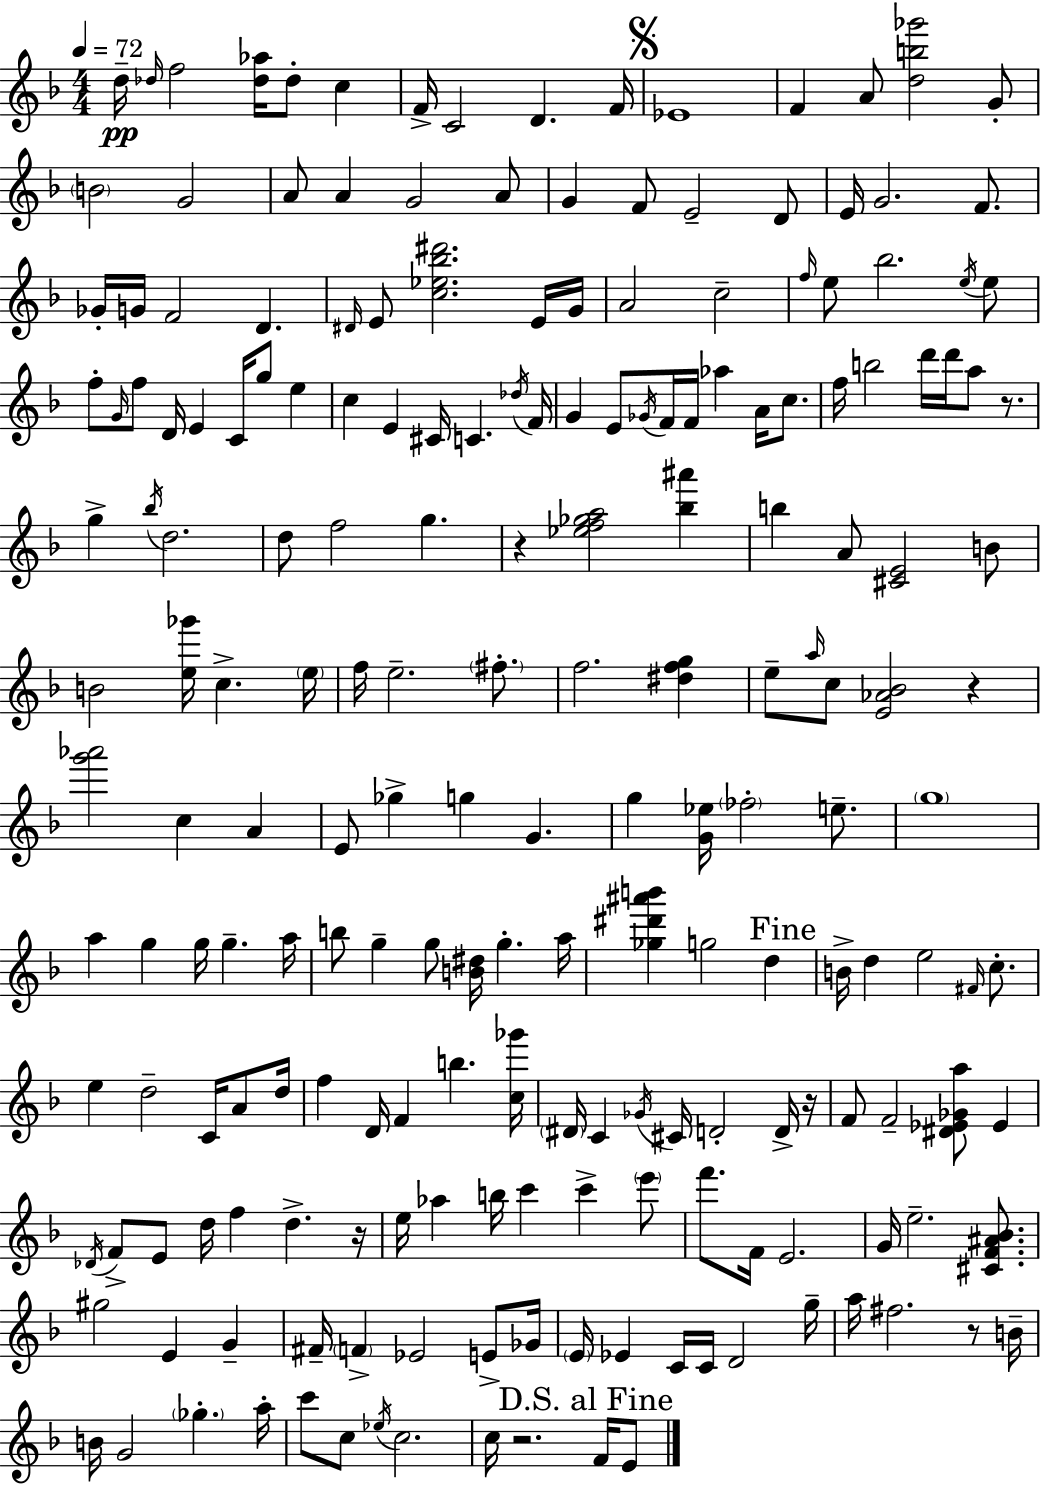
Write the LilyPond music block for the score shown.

{
  \clef treble
  \numericTimeSignature
  \time 4/4
  \key f \major
  \tempo 4 = 72
  d''16--\pp \grace { des''16 } f''2 <des'' aes''>16 des''8-. c''4 | f'16-> c'2 d'4. f'16 | \mark \markup { \musicglyph "scripts.segno" } ees'1 | f'4 a'8 <d'' b'' ges'''>2 g'8-. | \break \parenthesize b'2 g'2 | a'8 a'4 g'2 a'8 | g'4 f'8 e'2-- d'8 | e'16 g'2. f'8. | \break ges'16-. g'16 f'2 d'4. | \grace { dis'16 } e'8 <c'' ees'' bes'' dis'''>2. e'16 g'16 | a'2 c''2-- | \grace { f''16 } e''8 bes''2. \acciaccatura { e''16 } e''8 | \break f''8-. \grace { g'16 } f''8 d'16 e'4 c'16 g''8 e''4 | c''4 e'4 cis'16 c'4. \acciaccatura { des''16 } f'16 | g'4 e'8 \acciaccatura { ges'16 } f'16 f'16 aes''4 a'16 c''8. | f''16 b''2 d'''16 d'''16 a''8 r8. | \break g''4-> \acciaccatura { bes''16 } d''2. | d''8 f''2 g''4. | r4 <ees'' f'' ges'' a''>2 <bes'' ais'''>4 | b''4 a'8 <cis' e'>2 b'8 | \break b'2 <e'' ges'''>16 c''4.-> \parenthesize e''16 | f''16 e''2.-- \parenthesize fis''8.-. | f''2. <dis'' f'' g''>4 | e''8-- \grace { a''16 } c''8 <e' aes' bes'>2 r4 | \break <g''' aes'''>2 c''4 a'4 | e'8 ges''4-> g''4 g'4. | g''4 <g' ees''>16 \parenthesize fes''2-. e''8.-- | \parenthesize g''1 | \break a''4 g''4 g''16 g''4.-- a''16 | b''8 g''4-- g''8 <b' dis''>16 g''4.-. a''16 | <ges'' dis''' ais''' b'''>4 g''2 d''4 | \once \override Score.RehearsalMark.break-visibility = #begin-of-line-invisible \once \override Score.RehearsalMark.self-alignment-X = #RIGHT \mark "Fine" b'16-> d''4 e''2 \grace { fis'16 } c''8.-. | \break e''4 d''2-- c'16 a'8 d''16 | f''4 d'16 f'4 b''4. <c'' ges'''>16 | \parenthesize dis'16 c'4 \acciaccatura { ges'16 } cis'16 d'2-. d'16-> r16 | f'8 f'2-- <dis' ees' ges' a''>8 ees'4 | \break \acciaccatura { des'16 } f'8-> e'8 d''16 f''4 d''4.-> r16 | e''16 aes''4 b''16 c'''4 c'''4-> \parenthesize e'''8 | f'''8. f'16 e'2. | g'16 e''2.-- <cis' f' ais' bes'>8. | \break gis''2 e'4 g'4-- | fis'16-- \parenthesize f'4-> ees'2 e'8-> ges'16 | \parenthesize e'16 ees'4 c'16 c'16 d'2 g''16-- | a''16 fis''2. r8 b'16-- | \break b'16 g'2 \parenthesize ges''4.-. a''16-. | c'''8 c''8 \acciaccatura { ees''16 } c''2. | c''16 r2. f'16 e'8 | \once \override Score.RehearsalMark.break-visibility = #begin-of-line-invisible \once \override Score.RehearsalMark.self-alignment-X = #RIGHT \mark "D.S. al Fine" \bar "|."
}